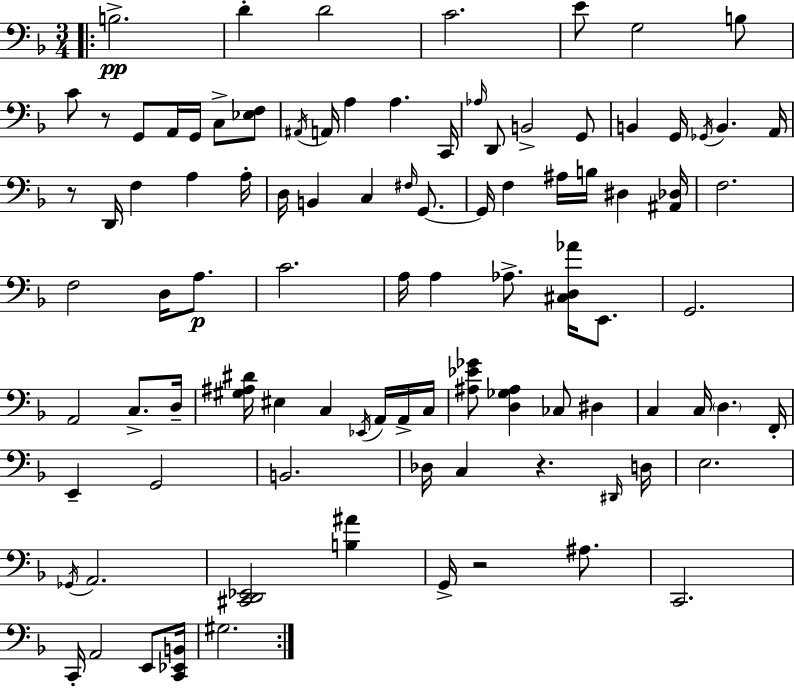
X:1
T:
M:3/4
L:1/8
K:F clef=bass
|: !pp!!accent!=B,6 | .D2 D4 | C6 | E G,4 =B, |
C z G,, A,,/2 G,,/2 !accent!C, [_E,F,] | {/^A,,/2} =A,,/2 =A,2 =A,3 C,,/2 | {_A,/2} D,, !accent!=B,,4 G,, | =B,,2 G,,/2 {/_G,,/2} =B,,3 A,,/2 |
z D,,/2 F,2 A,2 .A,/2 | D,/2 =B,,2 C,2 {^F,/2} G,,3/2- | G,,/2 F,2 ^A,/2 =B,/2 ^D,2 [^A,,_D,]/2 | F,6 |
F,4 D,/2 !p!A,3/2 | C6 | A,/2 A,2 !accent!_A,3/2 [^C,D,_A]/2 E,,3/2 | G,,6 |
A,,4 !accent!C,3/2 !tenuto!D,/2 | [^G,^A,^D]/2 ^E,2 C,2 {/_E,,/2} =A,,/2 !accent!=A,,/2 C,/2 | [^A,_E_G] [D,_G,^A,]2 _C, ^D,2 | C,2 C,/2 D,3 .F,,/2 |
!tenuto!E,,2 G,,4 | =B,,6 | _D,/2 C,2 z3 {^D,,/2} =D,/2 | E,6 |
{/_G,,/2} A,,6 | [^C,,D,,_E,,]4 [=B,^A]2 | !accent!G,,/2 z4 ^A,3/2 | C,,6 |
.C,,/2 A,,4 E,, [C,,_E,,=B,,]/2 | ^G,6 :|